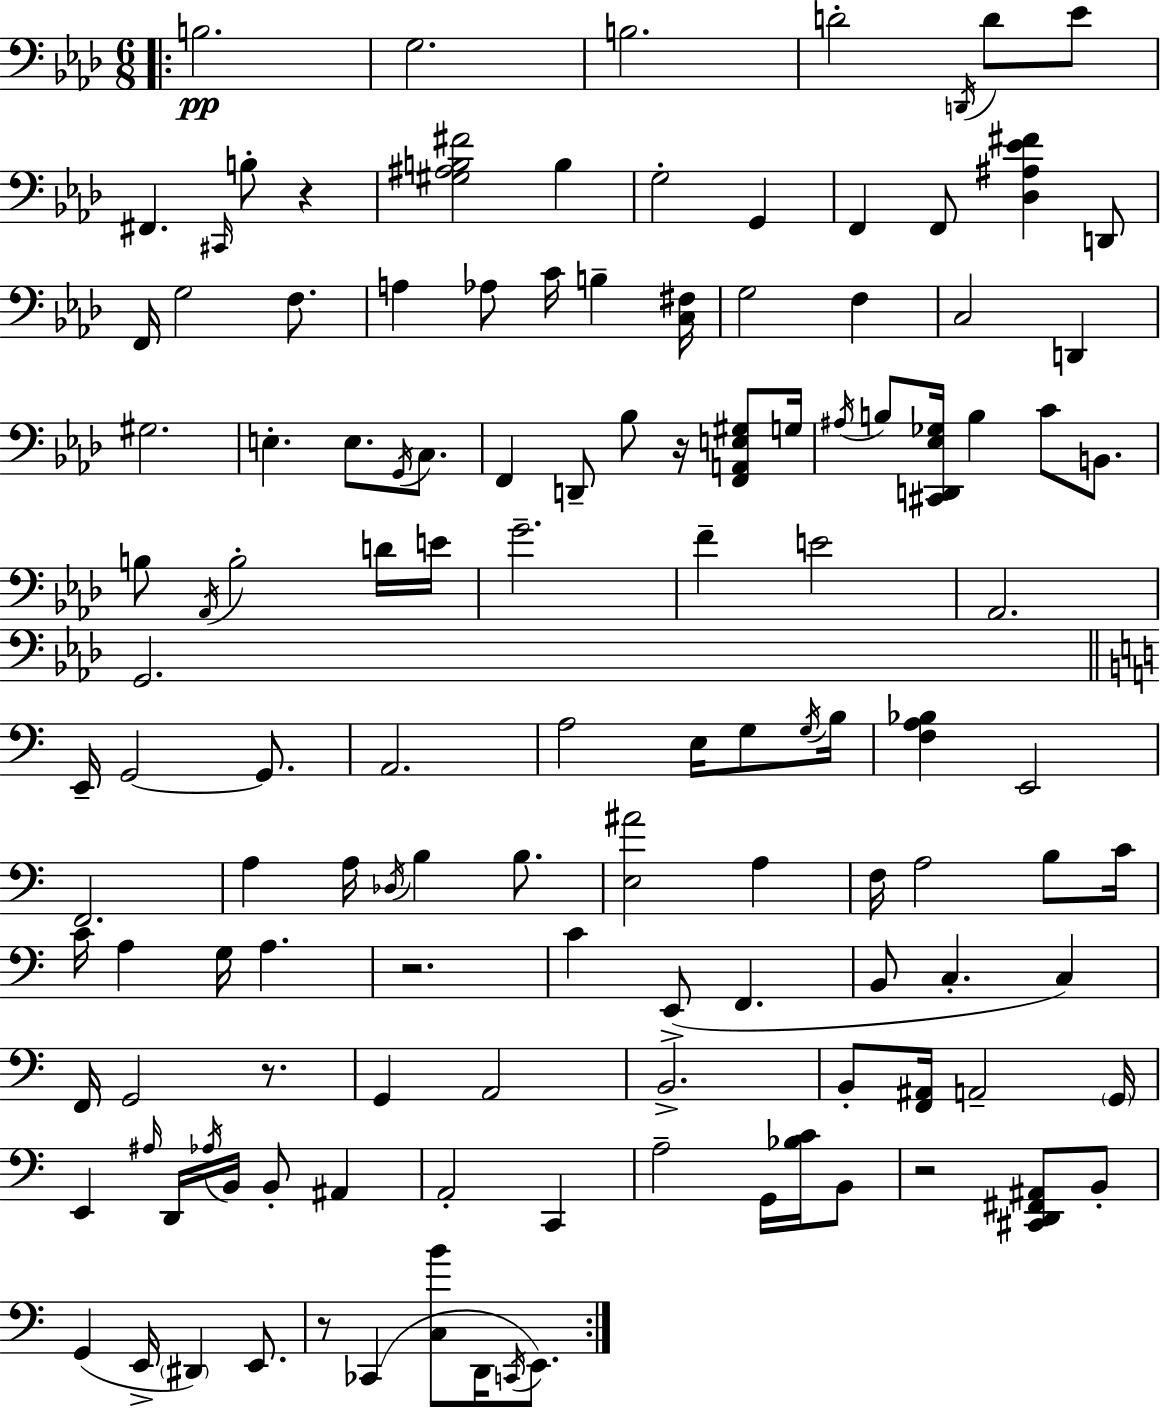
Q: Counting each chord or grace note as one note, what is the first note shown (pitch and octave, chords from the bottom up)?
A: B3